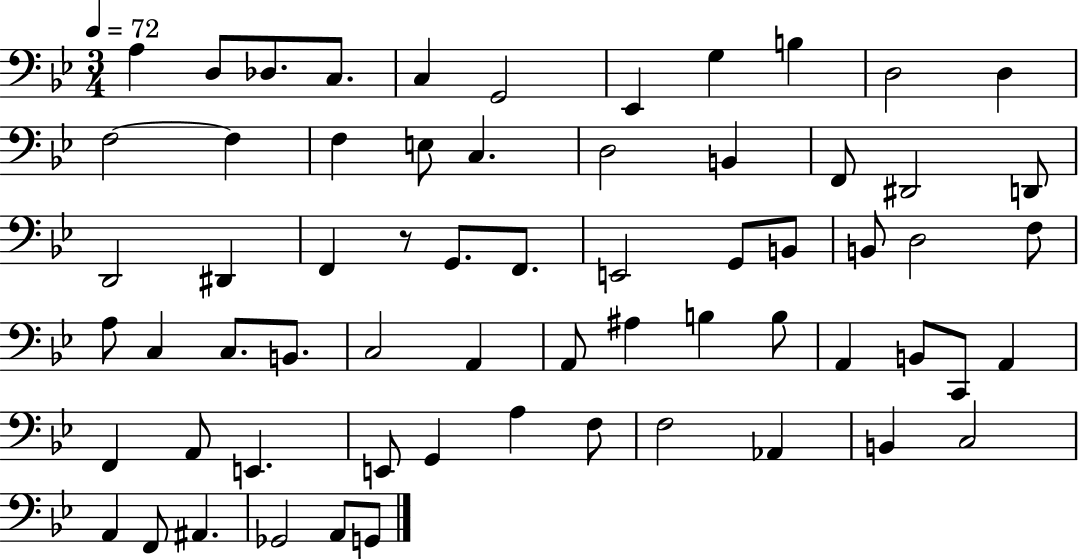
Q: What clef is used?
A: bass